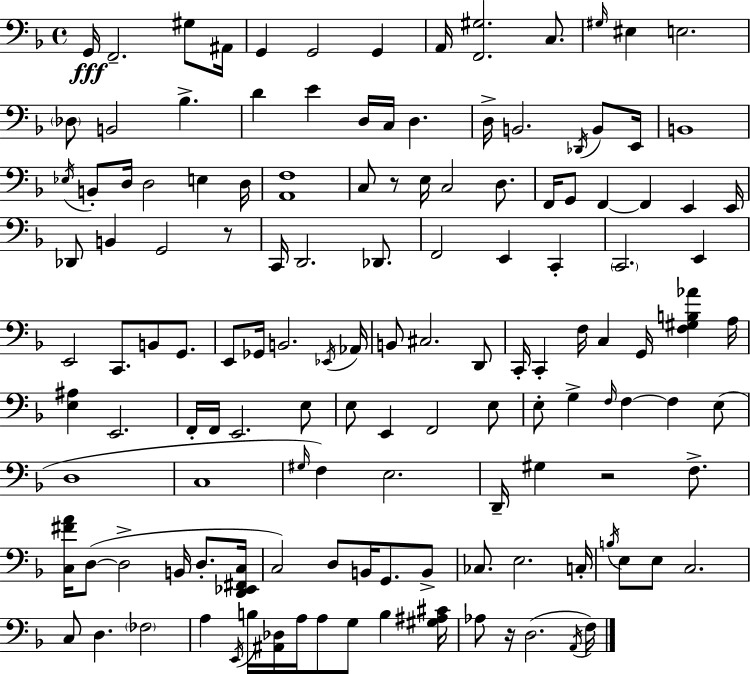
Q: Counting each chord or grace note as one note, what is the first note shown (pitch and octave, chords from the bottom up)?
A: G2